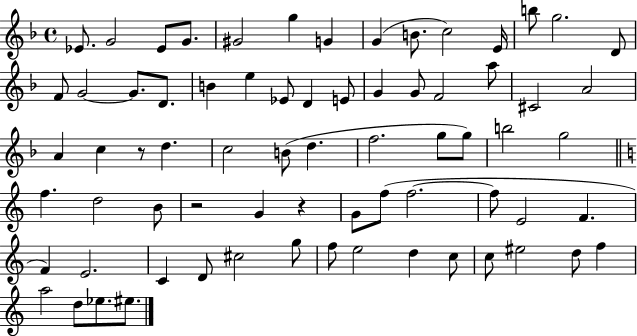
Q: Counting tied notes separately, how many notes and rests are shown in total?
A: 71